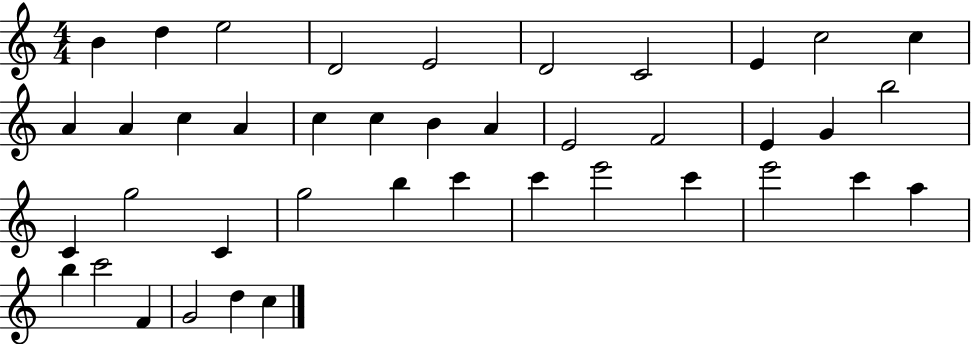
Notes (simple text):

B4/q D5/q E5/h D4/h E4/h D4/h C4/h E4/q C5/h C5/q A4/q A4/q C5/q A4/q C5/q C5/q B4/q A4/q E4/h F4/h E4/q G4/q B5/h C4/q G5/h C4/q G5/h B5/q C6/q C6/q E6/h C6/q E6/h C6/q A5/q B5/q C6/h F4/q G4/h D5/q C5/q